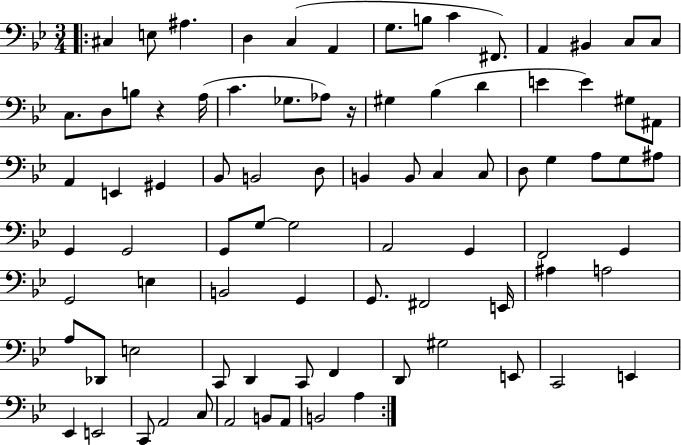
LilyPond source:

{
  \clef bass
  \numericTimeSignature
  \time 3/4
  \key bes \major
  \repeat volta 2 { \bar ".|:" cis4 e8 ais4. | d4 c4( a,4 | g8. b8 c'4 fis,8.) | a,4 bis,4 c8 c8 | \break c8. d8 b8 r4 a16( | c'4. ges8. aes8) r16 | gis4 bes4( d'4 | e'4 e'4) gis8 ais,8 | \break a,4 e,4 gis,4 | bes,8 b,2 d8 | b,4 b,8 c4 c8 | d8 g4 a8 g8 ais8 | \break g,4 g,2 | g,8 g8~ g2 | a,2 g,4 | f,2 g,4 | \break g,2 e4 | b,2 g,4 | g,8. fis,2 e,16 | ais4 a2 | \break a8 des,8 e2 | c,8 d,4 c,8 f,4 | d,8 gis2 e,8 | c,2 e,4 | \break ees,4 e,2 | c,8 a,2 c8 | a,2 b,8 a,8 | b,2 a4 | \break }
}